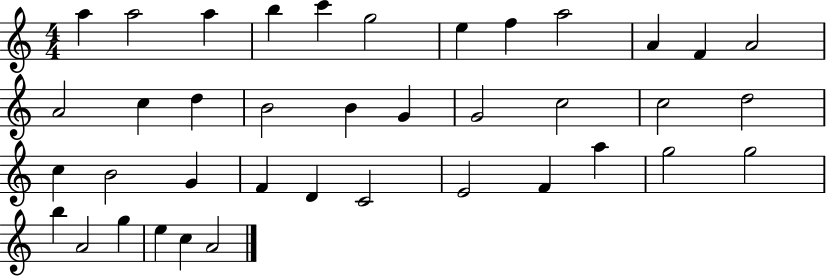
X:1
T:
M:4/4
L:1/8
K:C
a2 a4 a2 | b2 c'2 g4 | e2 f2 a4 | A2 F2 A4 |
A4 c2 d2 | B4 B2 G2 | G4 c4 | c4 d4 |
c2 B4 G2 | F2 D2 C4 | E4 F2 a2 | g4 g4 |
b2 A4 g2 | e2 c2 A4 |]